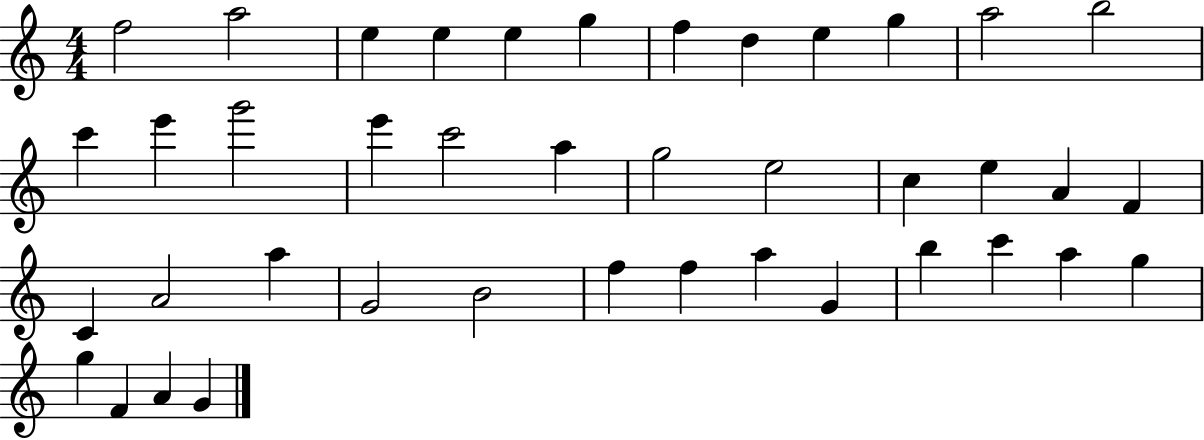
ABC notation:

X:1
T:
M:4/4
L:1/8
K:C
f4 a4 | e2 e2 e2 g2 | f2 d2 e2 g2 | a4 b4 |
c'2 e'2 g'4 | e'2 c'4 a2 | g4 e4 | c2 e2 A2 F2 |
C2 A4 a2 | G4 B4 | f2 f2 a2 G2 | b2 c'2 a2 g2 |
g2 F2 A2 G2 |]